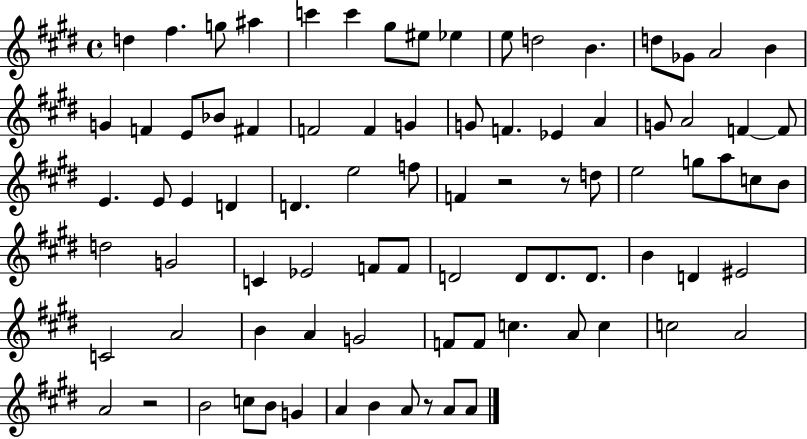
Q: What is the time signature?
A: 4/4